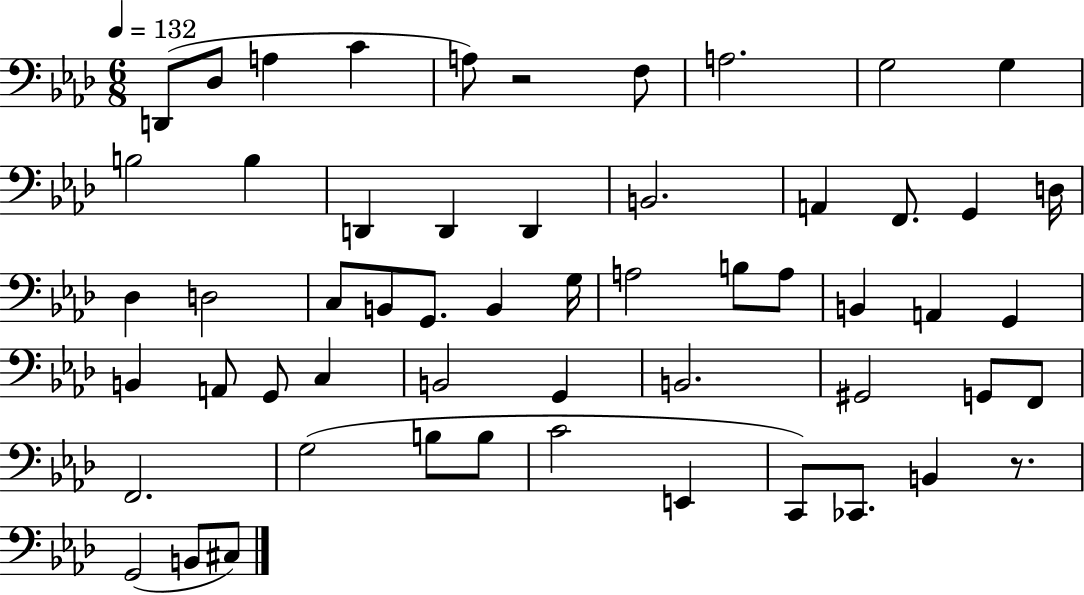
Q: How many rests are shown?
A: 2